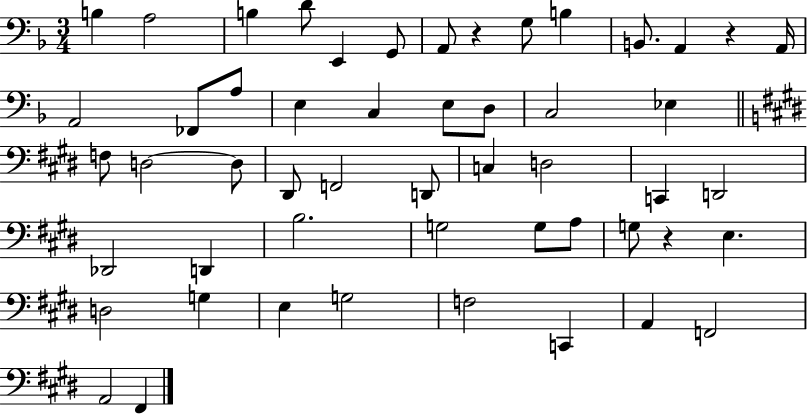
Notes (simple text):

B3/q A3/h B3/q D4/e E2/q G2/e A2/e R/q G3/e B3/q B2/e. A2/q R/q A2/s A2/h Fb2/e A3/e E3/q C3/q E3/e D3/e C3/h Eb3/q F3/e D3/h D3/e D#2/e F2/h D2/e C3/q D3/h C2/q D2/h Db2/h D2/q B3/h. G3/h G3/e A3/e G3/e R/q E3/q. D3/h G3/q E3/q G3/h F3/h C2/q A2/q F2/h A2/h F#2/q